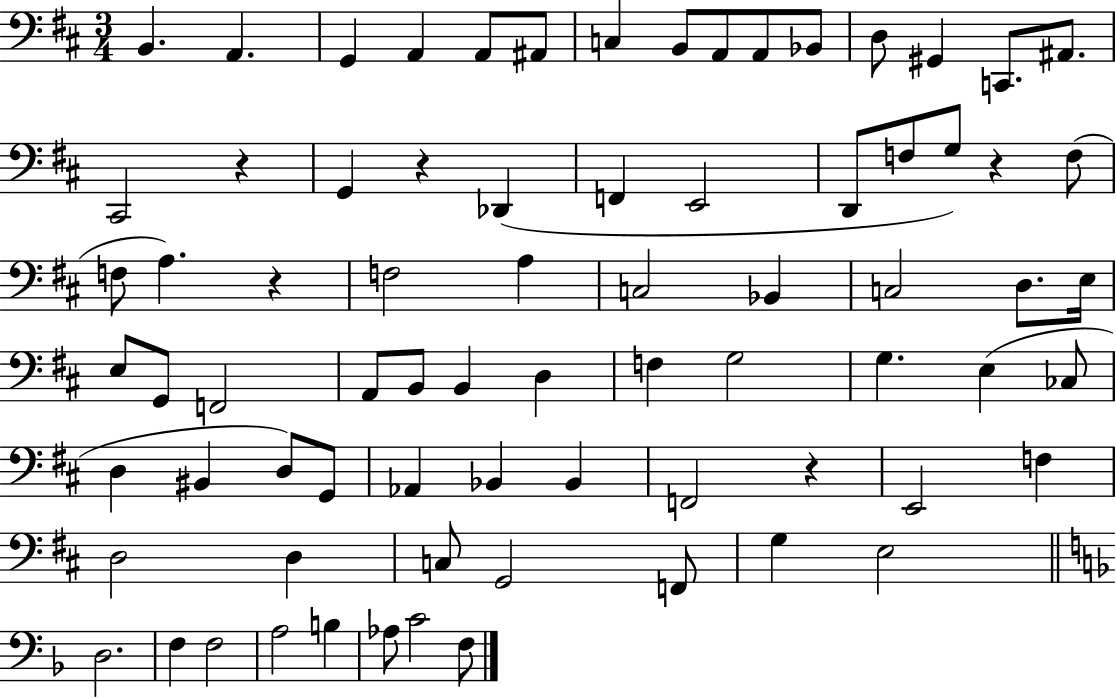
X:1
T:
M:3/4
L:1/8
K:D clef=bass
B,,3 A,,3 | G,,2 A,,2 A,, ^A,, | =C,2 B,, A,, A,, _B,, | D, ^G,,2 =C,,3/2 ^A,,3/2 |
C,,4 z2 | G,,2 z2 (_D,,2 | =F,,2 E,,4 | D,, =F, G,) z2 (=F, |
=F, A,3) z2 | =F,4 A,2 | =C,4 _B,,2 | =C,4 D,3/2 E,/2 |
E, G,, =F,,4 | A,, B,, B,,2 D,2 | =F,2 G,4 | G,3 (E,2 _C, |
D,2 ^B,,2 D,) G,, | _A,,2 _B,,2 _B,,2 | =F,,4 z2 | E,,4 =F,2 |
D,4 D,2 | =C, G,,4 =F,, | G,2 E,4 ||
K:F clef=bass
D,6 | F,2 F,4 | A,4 =B,2 | _A, C4 F, |]